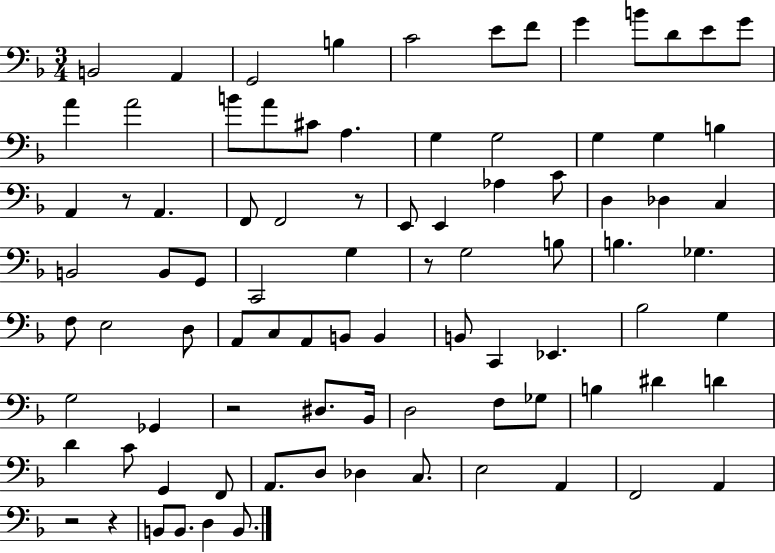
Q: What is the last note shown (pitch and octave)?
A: B2